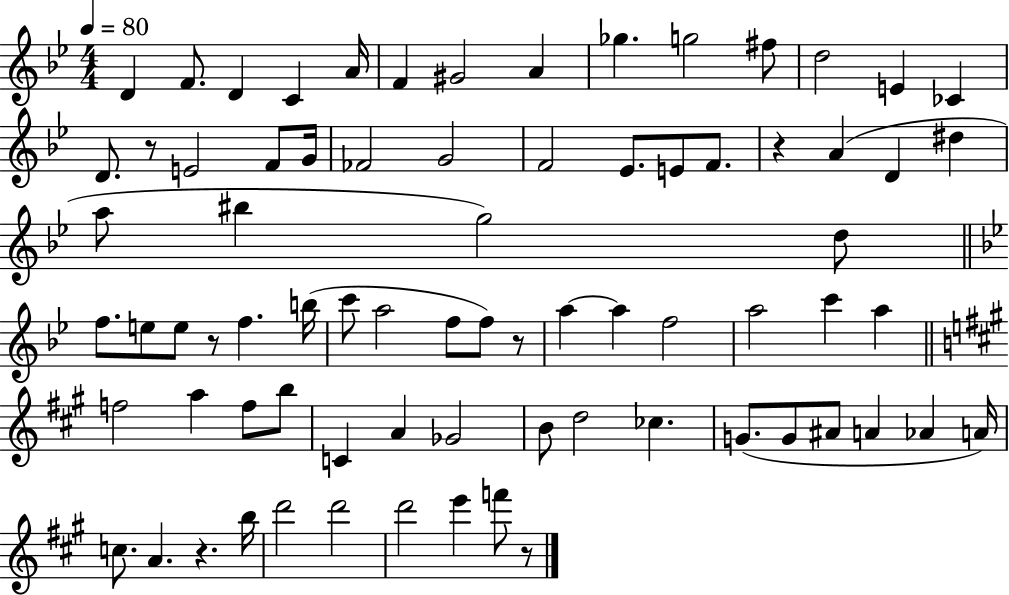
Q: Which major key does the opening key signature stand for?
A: Bb major